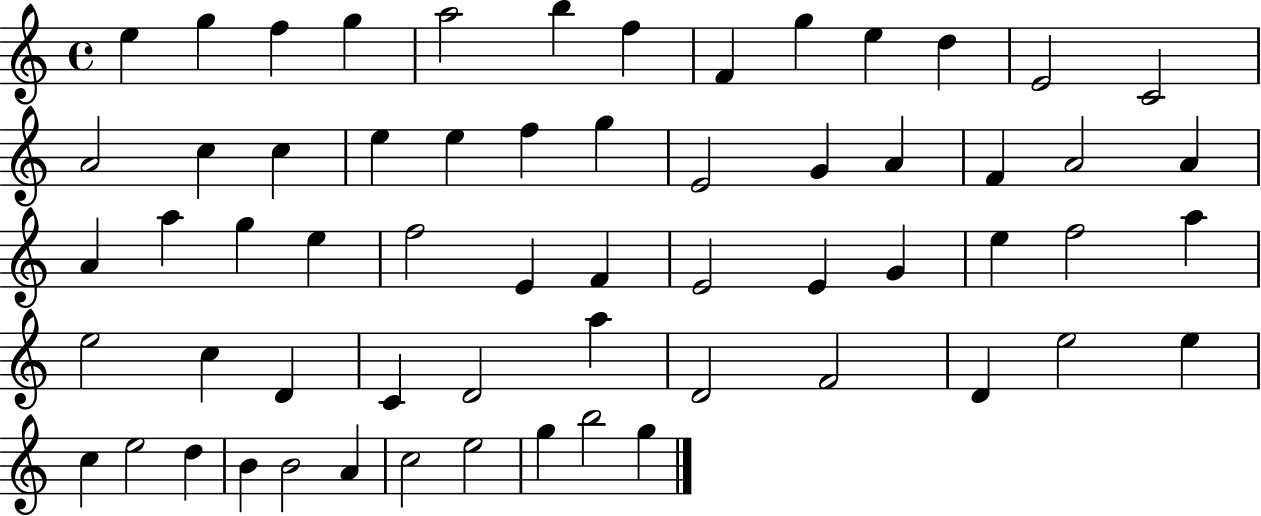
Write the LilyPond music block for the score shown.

{
  \clef treble
  \time 4/4
  \defaultTimeSignature
  \key c \major
  e''4 g''4 f''4 g''4 | a''2 b''4 f''4 | f'4 g''4 e''4 d''4 | e'2 c'2 | \break a'2 c''4 c''4 | e''4 e''4 f''4 g''4 | e'2 g'4 a'4 | f'4 a'2 a'4 | \break a'4 a''4 g''4 e''4 | f''2 e'4 f'4 | e'2 e'4 g'4 | e''4 f''2 a''4 | \break e''2 c''4 d'4 | c'4 d'2 a''4 | d'2 f'2 | d'4 e''2 e''4 | \break c''4 e''2 d''4 | b'4 b'2 a'4 | c''2 e''2 | g''4 b''2 g''4 | \break \bar "|."
}